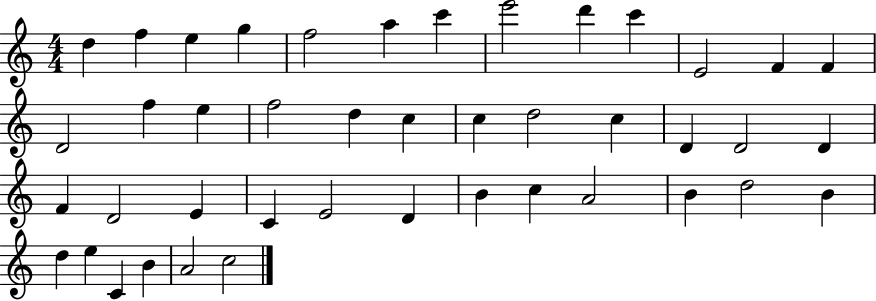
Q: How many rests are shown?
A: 0